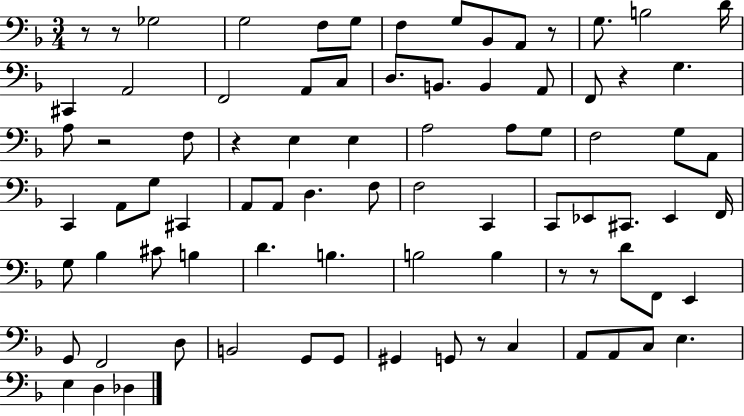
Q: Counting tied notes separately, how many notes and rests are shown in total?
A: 83